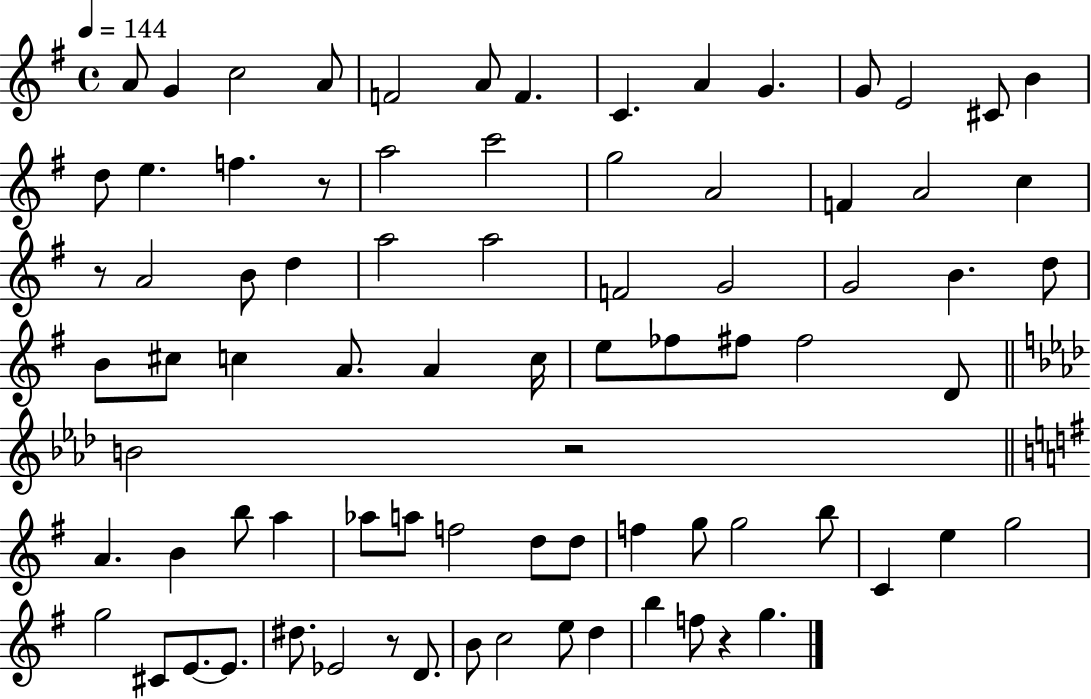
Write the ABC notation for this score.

X:1
T:
M:C
L:1/8
Q:1/4=144
K:G
A G2 c4 A | =F4 A =F3 | C3 A2 G3 | G E4 ^C B2 |
d e3 =f3 z | a4 c'4 | g4 A4 | =F2 A4 c2 |
z A4 B d2 | a4 a4 | =F4 G4 | G4 B3 d |
B ^c =c2 A3/2 A2 =c/2 | e _f ^f ^f4 D ||
K:Fm
=B4 z4 ||
K:G
A3 B2 b a2 | _a =a =f4 d d | =f2 g g4 b | C2 e2 g4 |
g4 ^C E3/2- E3/2 | ^d3/2 _E4 z =D3/2 | B c4 e d2 | b2 =f z2 g3 |]